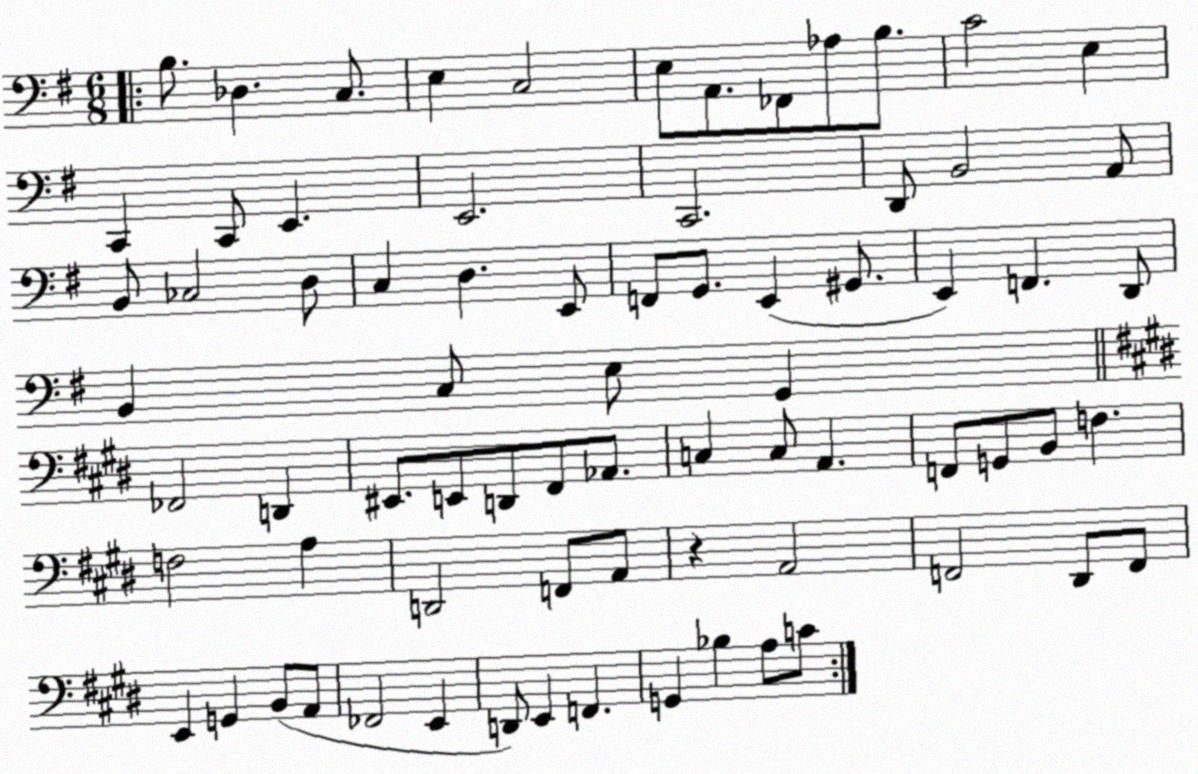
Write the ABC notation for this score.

X:1
T:
M:6/8
L:1/8
K:G clef=bass
|: B,3/2 _D,3 C,3/2 | E,2 C,4 | E, A,,3/2 _F,, _A, B,3/2 | C4 E,2 |
C,,2 C,, E,,3 | E,,6 | C,,6 | D,, B,,4 A,, |
B,, _C,4 D, | C,2 D,3 E,, | =F,, G,,3/2 (E,,2 ^G,,3/2 | E,,2) =F,,3 D,, |
B,,2 C, E, G,,2 ||
K:E clef=bass
_F,,4 =D,,2 | ^E,,3/2 =E,, =D,, F,, _A,,3/2 | =C,2 =C, A,,3 | =F,, =G,, B,, =F,3 |
=F,4 A,2 | =D,,4 =F,, A,, | z2 A,,4 | =F,,4 D,, =F,, |
E,,2 =G,,2 (B,, A,, | _F,,4 E,,2 | =D,,) E,,2 =F,,3 | =G,,2 _B,2 A, =C :|